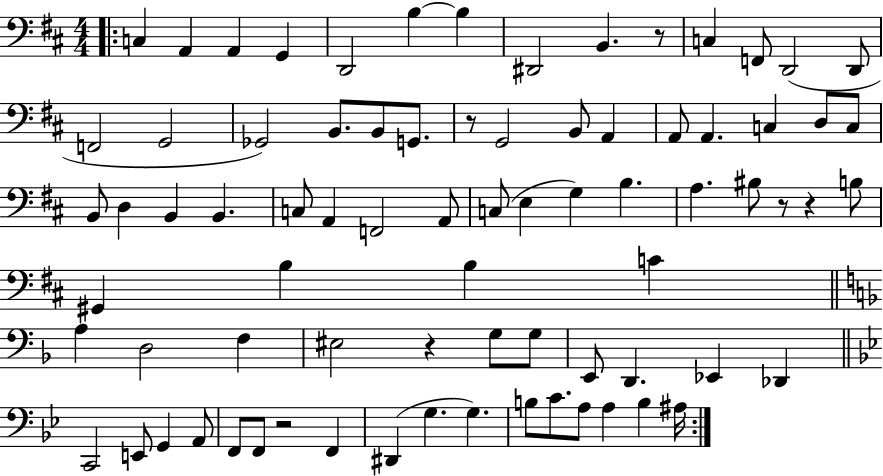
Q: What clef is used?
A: bass